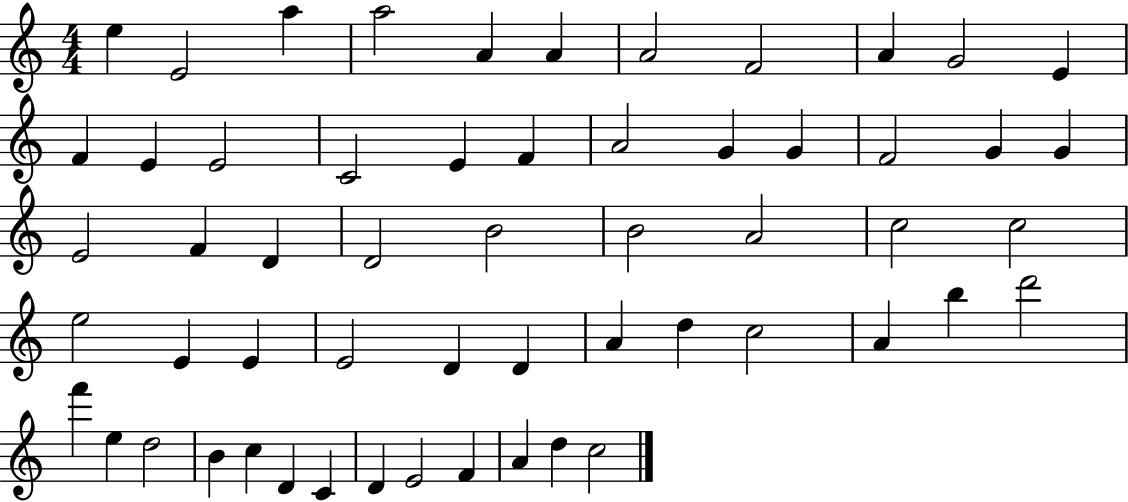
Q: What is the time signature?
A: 4/4